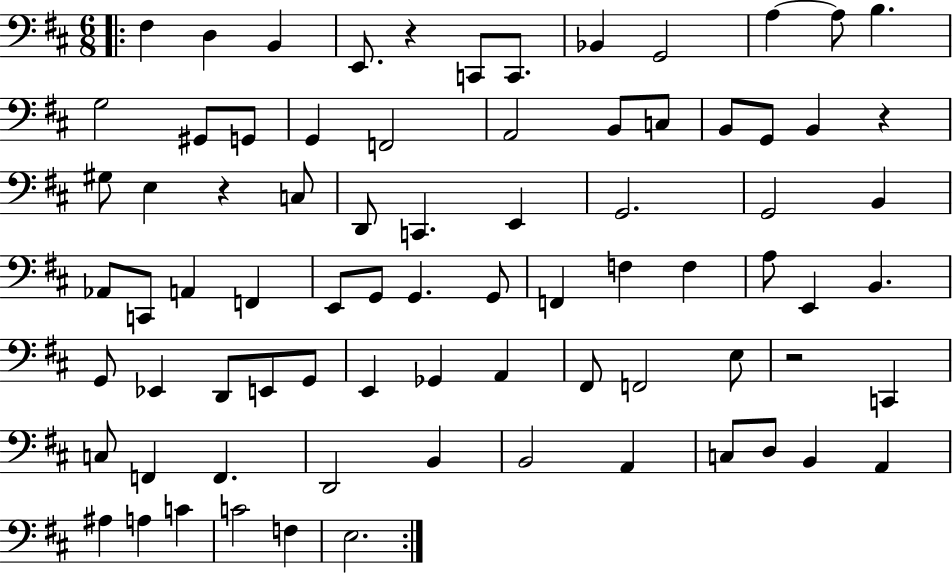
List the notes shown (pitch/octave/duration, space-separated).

F#3/q D3/q B2/q E2/e. R/q C2/e C2/e. Bb2/q G2/h A3/q A3/e B3/q. G3/h G#2/e G2/e G2/q F2/h A2/h B2/e C3/e B2/e G2/e B2/q R/q G#3/e E3/q R/q C3/e D2/e C2/q. E2/q G2/h. G2/h B2/q Ab2/e C2/e A2/q F2/q E2/e G2/e G2/q. G2/e F2/q F3/q F3/q A3/e E2/q B2/q. G2/e Eb2/q D2/e E2/e G2/e E2/q Gb2/q A2/q F#2/e F2/h E3/e R/h C2/q C3/e F2/q F2/q. D2/h B2/q B2/h A2/q C3/e D3/e B2/q A2/q A#3/q A3/q C4/q C4/h F3/q E3/h.